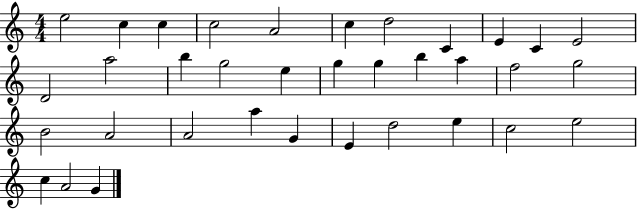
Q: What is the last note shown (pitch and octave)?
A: G4